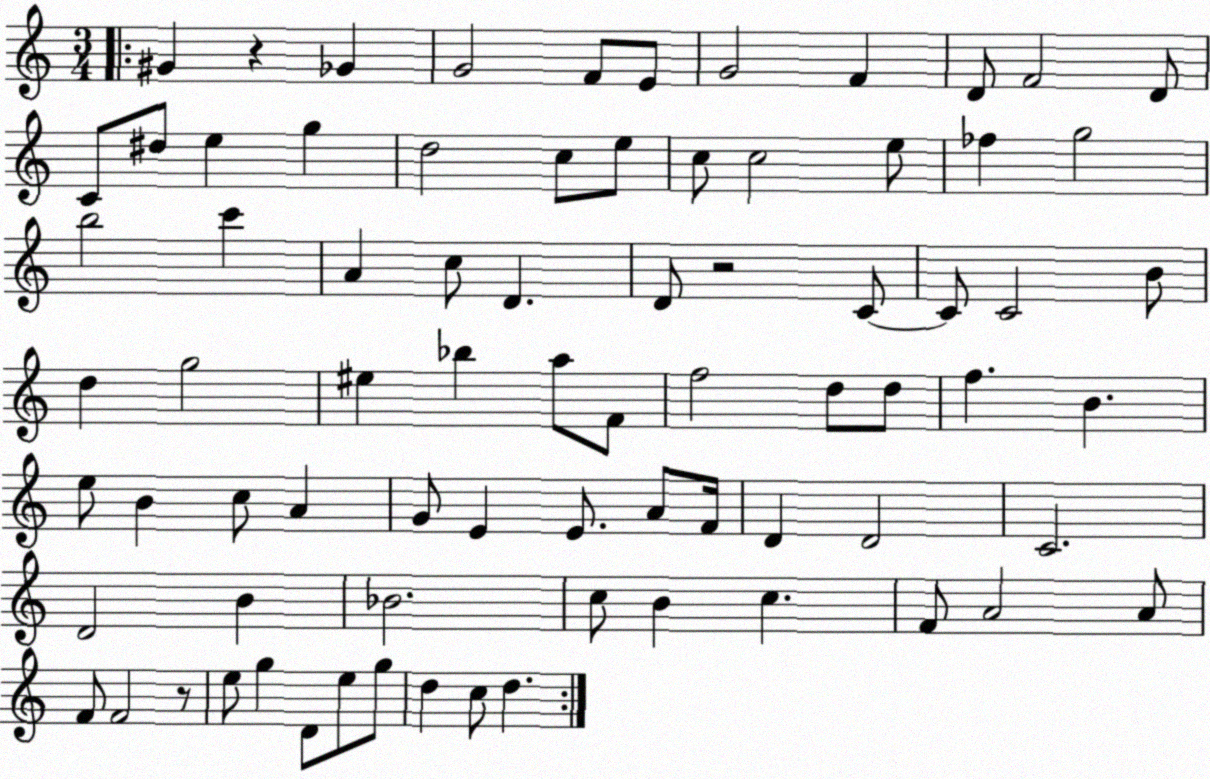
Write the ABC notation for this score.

X:1
T:
M:3/4
L:1/8
K:C
|: ^G2 z2 _G2 | G4 F E | G4 F2 | D F4 D |
C ^d e2 g2 | d4 c e | c c4 e | _f2 g4 |
b4 c'2 | A2 c D3 | D z4 C- | C C4 B |
d2 g4 | ^e2 _b2 a F | f4 d d | f3 B3 |
e B2 c A2 | G E2 E3/2 A F/2 | D2 D4 | C6 |
D4 B2 | _B6 | c B2 c3 | F A4 A |
F F4 z | e g2 D e g | d2 c d3 :|